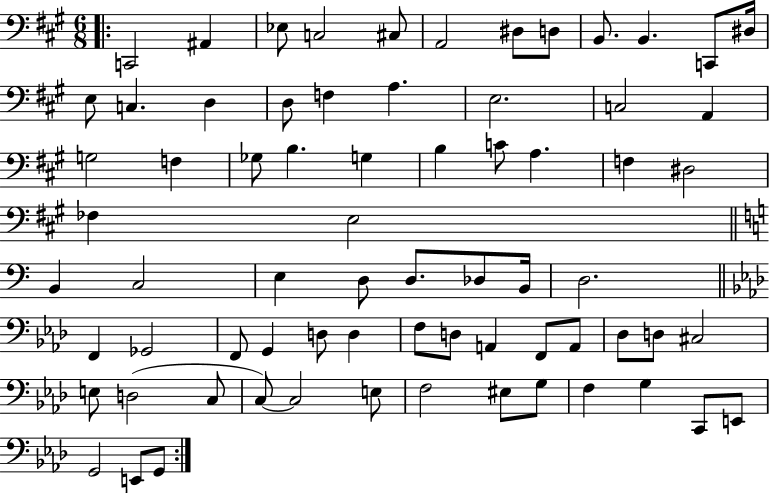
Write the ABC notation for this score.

X:1
T:
M:6/8
L:1/8
K:A clef=bass
|: =C,,4 ^A,,2 | _E, =C,4 ^C, | A,,4 ^D, =D, | B,,3/2 B,,3 =C,, ^D,/2 |
E, =C,3 D,2 | D, =F,2 A,3 | E,6 | =C,4 A,,2 |
=G,4 =F,2 | _G, B,3 =G,2 | B,2 =C A,3 | =F,2 ^D,4 |
_F,2 E,4 ||
K:C clef=bass
B,,2 C,4 | E,2 D, D,3/2 _D, B,,/2 | D,6 ||
K:Ab clef=bass
F,,2 _G,,4 | F,, G,,2 =D, =D,2 | F, =D, =A,,2 F,, =A,, | D, =D, ^C,4 |
=E, (=D,4 C, | C,-) C,4 =E, | F,4 ^E, G, | F,2 G,2 C,, =E,, |
G,,4 =E,, G,, :|